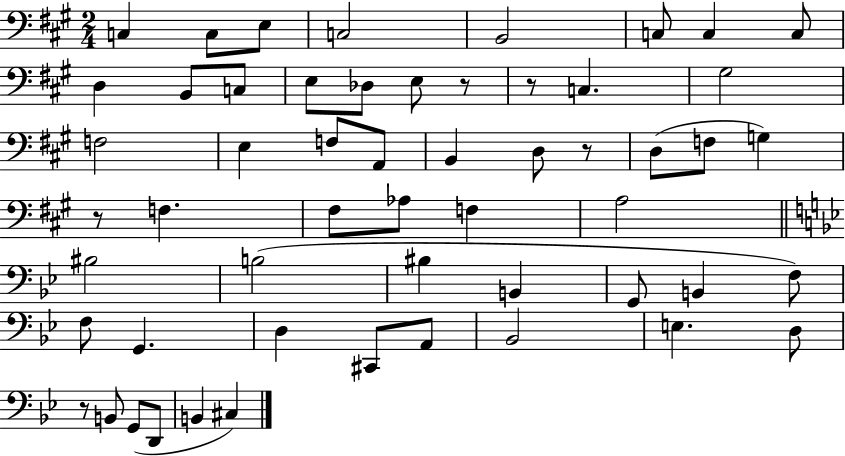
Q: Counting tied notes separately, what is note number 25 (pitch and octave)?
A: G3